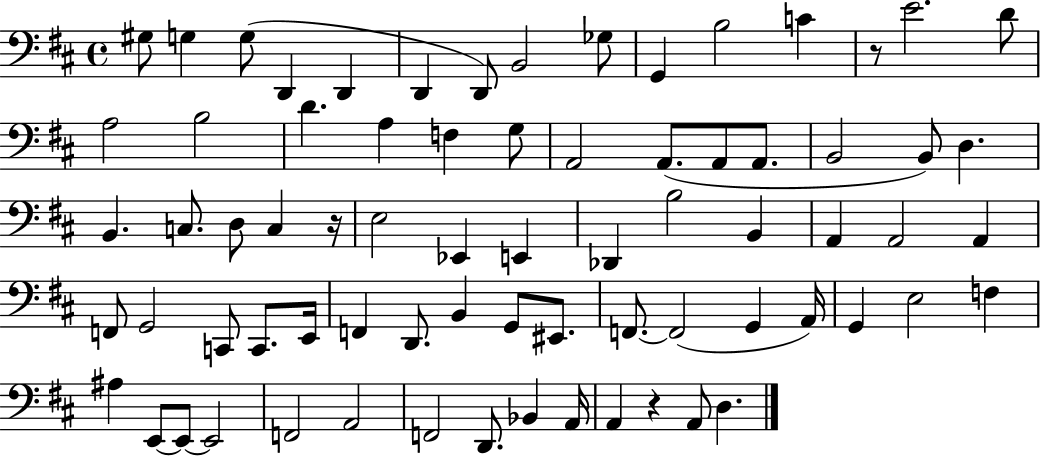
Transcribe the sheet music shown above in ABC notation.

X:1
T:
M:C
L:1/8
K:D clef=bass
^G, =G,2 (=G, D,,2 D,,2 | D,,2 D,,) B,,4 _G, | G,,2 B,4 =C2 | z E6 D |
A,4 B,4 | D3 A,2 =F,2 G, | A,,4 (A,,3/2 A,, A,,3/2 | B,,4 B,,) D,3 |
B,,3 =C,3/2 D, =C,2 z/2 | E,4 _E,,2 =E,,2 | _D,,2 B,4 B,,2 | A,,2 A,,4 A,,2 |
=F,, G,,4 =C,, =C,,3/2 E,,/2 | =F,,2 D,,3/2 B,,2 G,, ^E,,3/2 | =F,,3/2- (=F,,4 G,,2 A,,/2) | G,,2 E,4 =F,2 |
^A,2 E,,- E,,- E,,4 | =F,,4 A,,4 | =F,,4 D,,3/2 _B,,2 A,,/2 | A,,2 z2 A,, D,3 |]